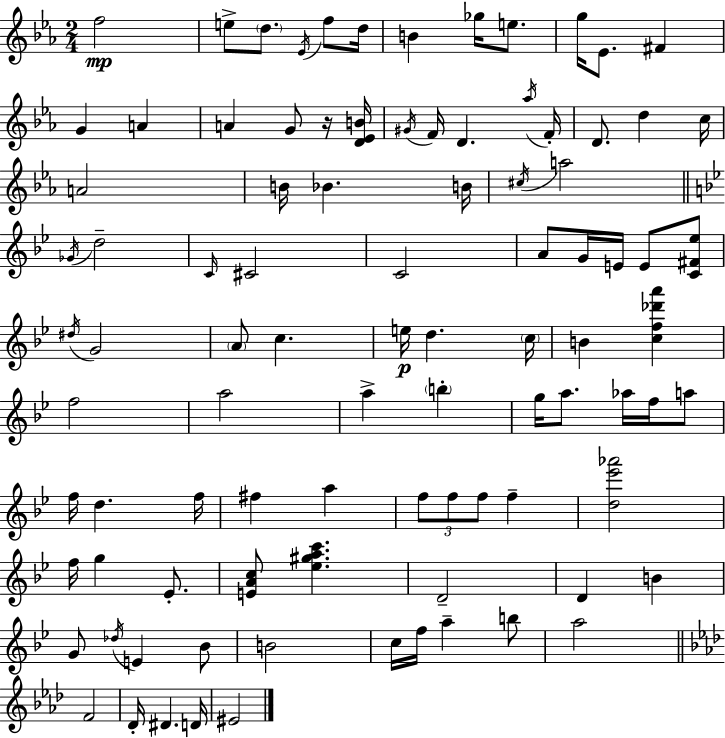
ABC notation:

X:1
T:
M:2/4
L:1/8
K:Eb
!mp!f4 | !accent!=e d3/2 {/_E/2} f d/2 | =B2 _g/2 =e3/2 | g/2 E3/2 ^F2 |
G2 =A2 | =A2 G z/2 [DE=B]/2 | {/^G/2} F/2 D3 {/a/2} .F/2 | D3/2 d2 c/2 |
=A4 | =B/2 _B3 =B/2 | {/^c/2} =a4 ||
K:Bb
{/_G/2} !tenuto!d4 | {C/2} ^C4 | C4 | A G/2 =E/2 =E [C^F_e] |
{/^d/2} G4 | A c3 | !p!=e/2 d3 c/2 | =B2 [cf_d'a']2 |
f4 | a4 | !accent!a2 .=b2 | g/2 a3/2 _a/2 f/2 =a |
f/2 d3 f/2 | ^f2 a2 | (3f f f !tenuto!f2 | [de'_a']4 |
f/2 g2 .E3/2 | [=EAc] [_e^gac']3 | !tenuto!D4 | D2 =B2 |
G {/_d/2} =E2 B | =B4 | c/2 f/2 !tenuto!a2 =b | a4 ||
K:Ab
F4 | .D/2 ^D3 =D/2 | ^E4 |]